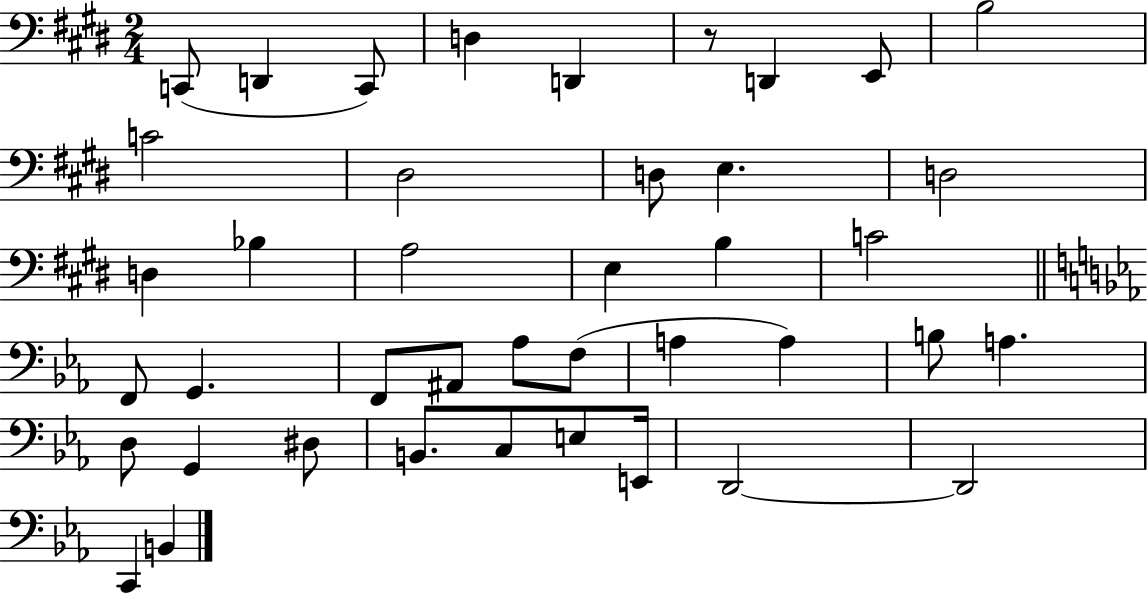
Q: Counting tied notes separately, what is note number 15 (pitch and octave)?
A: Bb3